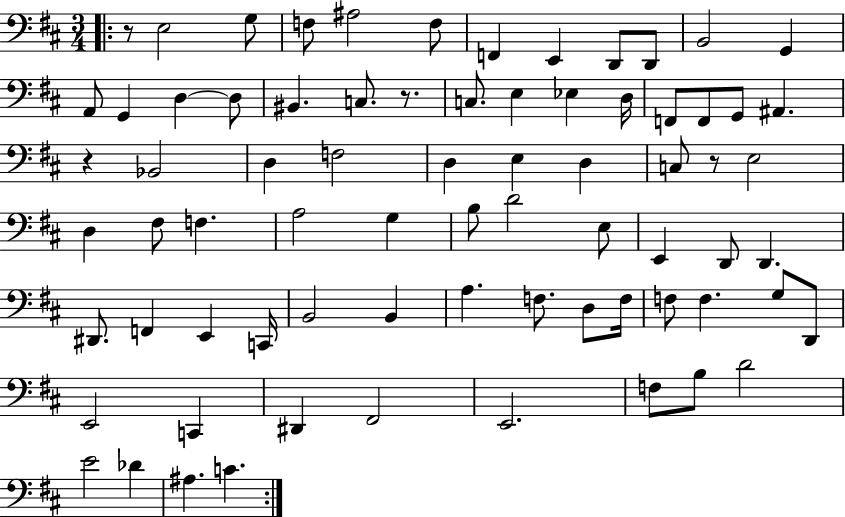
R/e E3/h G3/e F3/e A#3/h F3/e F2/q E2/q D2/e D2/e B2/h G2/q A2/e G2/q D3/q D3/e B#2/q. C3/e. R/e. C3/e. E3/q Eb3/q D3/s F2/e F2/e G2/e A#2/q. R/q Bb2/h D3/q F3/h D3/q E3/q D3/q C3/e R/e E3/h D3/q F#3/e F3/q. A3/h G3/q B3/e D4/h E3/e E2/q D2/e D2/q. D#2/e. F2/q E2/q C2/s B2/h B2/q A3/q. F3/e. D3/e F3/s F3/e F3/q. G3/e D2/e E2/h C2/q D#2/q F#2/h E2/h. F3/e B3/e D4/h E4/h Db4/q A#3/q. C4/q.